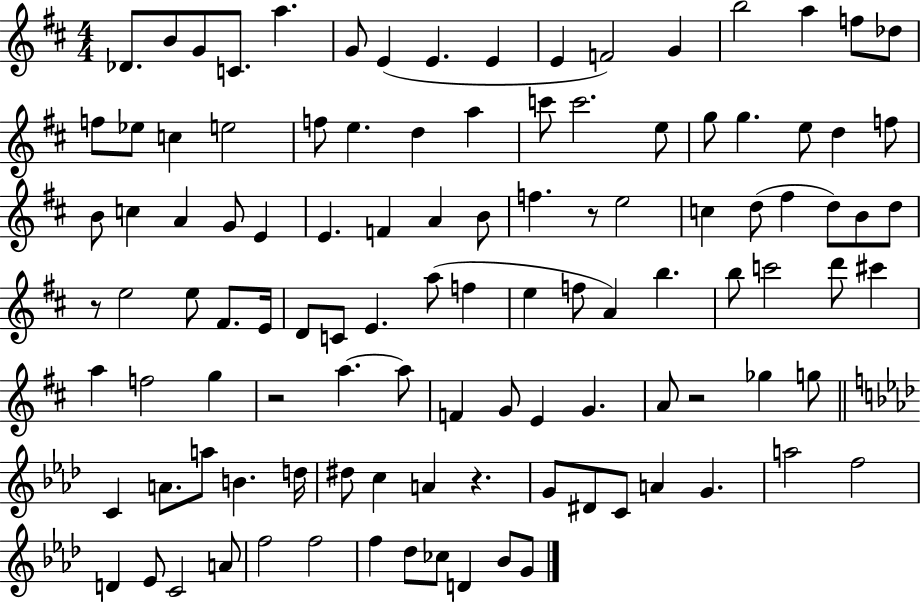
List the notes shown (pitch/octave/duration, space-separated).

Db4/e. B4/e G4/e C4/e. A5/q. G4/e E4/q E4/q. E4/q E4/q F4/h G4/q B5/h A5/q F5/e Db5/e F5/e Eb5/e C5/q E5/h F5/e E5/q. D5/q A5/q C6/e C6/h. E5/e G5/e G5/q. E5/e D5/q F5/e B4/e C5/q A4/q G4/e E4/q E4/q. F4/q A4/q B4/e F5/q. R/e E5/h C5/q D5/e F#5/q D5/e B4/e D5/e R/e E5/h E5/e F#4/e. E4/s D4/e C4/e E4/q. A5/e F5/q E5/q F5/e A4/q B5/q. B5/e C6/h D6/e C#6/q A5/q F5/h G5/q R/h A5/q. A5/e F4/q G4/e E4/q G4/q. A4/e R/h Gb5/q G5/e C4/q A4/e. A5/e B4/q. D5/s D#5/e C5/q A4/q R/q. G4/e D#4/e C4/e A4/q G4/q. A5/h F5/h D4/q Eb4/e C4/h A4/e F5/h F5/h F5/q Db5/e Cb5/e D4/q Bb4/e G4/e